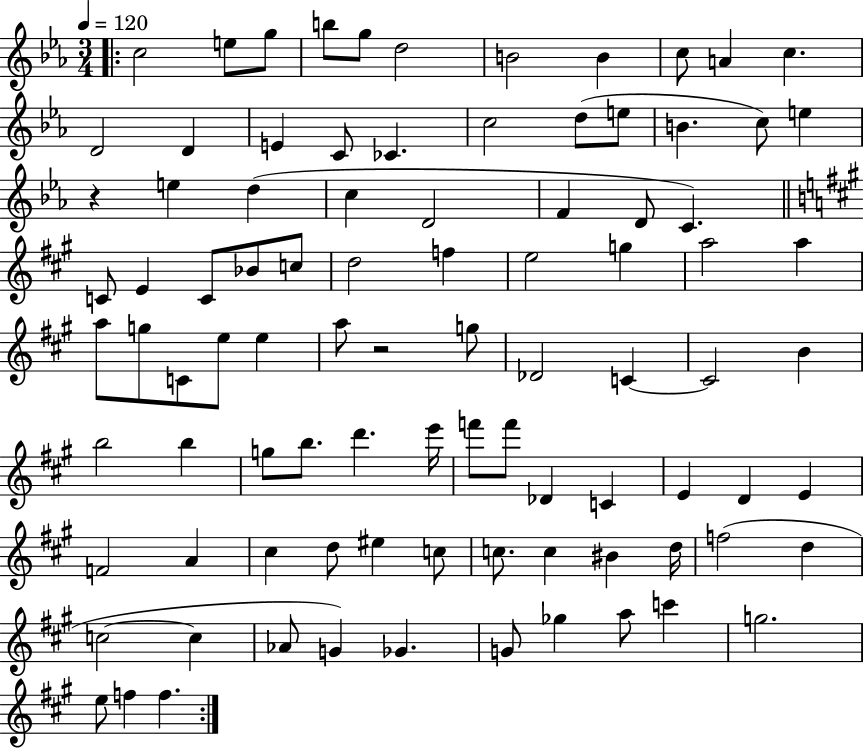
{
  \clef treble
  \numericTimeSignature
  \time 3/4
  \key ees \major
  \tempo 4 = 120
  \repeat volta 2 { \bar ".|:" c''2 e''8 g''8 | b''8 g''8 d''2 | b'2 b'4 | c''8 a'4 c''4. | \break d'2 d'4 | e'4 c'8 ces'4. | c''2 d''8( e''8 | b'4. c''8) e''4 | \break r4 e''4 d''4( | c''4 d'2 | f'4 d'8 c'4.) | \bar "||" \break \key a \major c'8 e'4 c'8 bes'8 c''8 | d''2 f''4 | e''2 g''4 | a''2 a''4 | \break a''8 g''8 c'8 e''8 e''4 | a''8 r2 g''8 | des'2 c'4~ | c'2 b'4 | \break b''2 b''4 | g''8 b''8. d'''4. e'''16 | f'''8 f'''8 des'4 c'4 | e'4 d'4 e'4 | \break f'2 a'4 | cis''4 d''8 eis''4 c''8 | c''8. c''4 bis'4 d''16 | f''2( d''4 | \break c''2~ c''4 | aes'8 g'4) ges'4. | g'8 ges''4 a''8 c'''4 | g''2. | \break e''8 f''4 f''4. | }
}